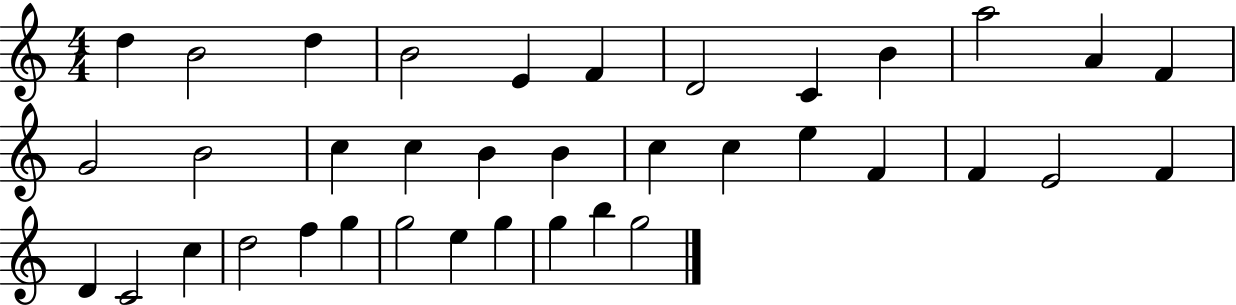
X:1
T:
M:4/4
L:1/8
K:C
d2 B4 d2 | B4 E2 F2 | D4 C2 B2 | a4 A2 F2 |
G4 B4 | c2 c2 B2 B2 | c2 c2 e2 F2 | F2 E4 F2 |
D2 C4 c2 | d4 f2 g2 | g4 e2 g2 | g2 b2 g4 |]